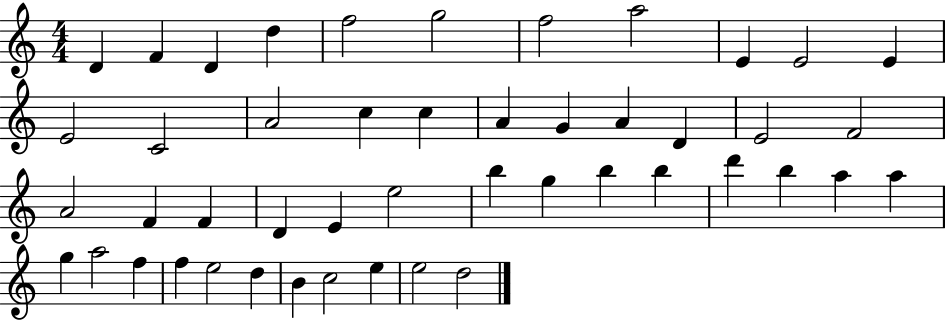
{
  \clef treble
  \numericTimeSignature
  \time 4/4
  \key c \major
  d'4 f'4 d'4 d''4 | f''2 g''2 | f''2 a''2 | e'4 e'2 e'4 | \break e'2 c'2 | a'2 c''4 c''4 | a'4 g'4 a'4 d'4 | e'2 f'2 | \break a'2 f'4 f'4 | d'4 e'4 e''2 | b''4 g''4 b''4 b''4 | d'''4 b''4 a''4 a''4 | \break g''4 a''2 f''4 | f''4 e''2 d''4 | b'4 c''2 e''4 | e''2 d''2 | \break \bar "|."
}